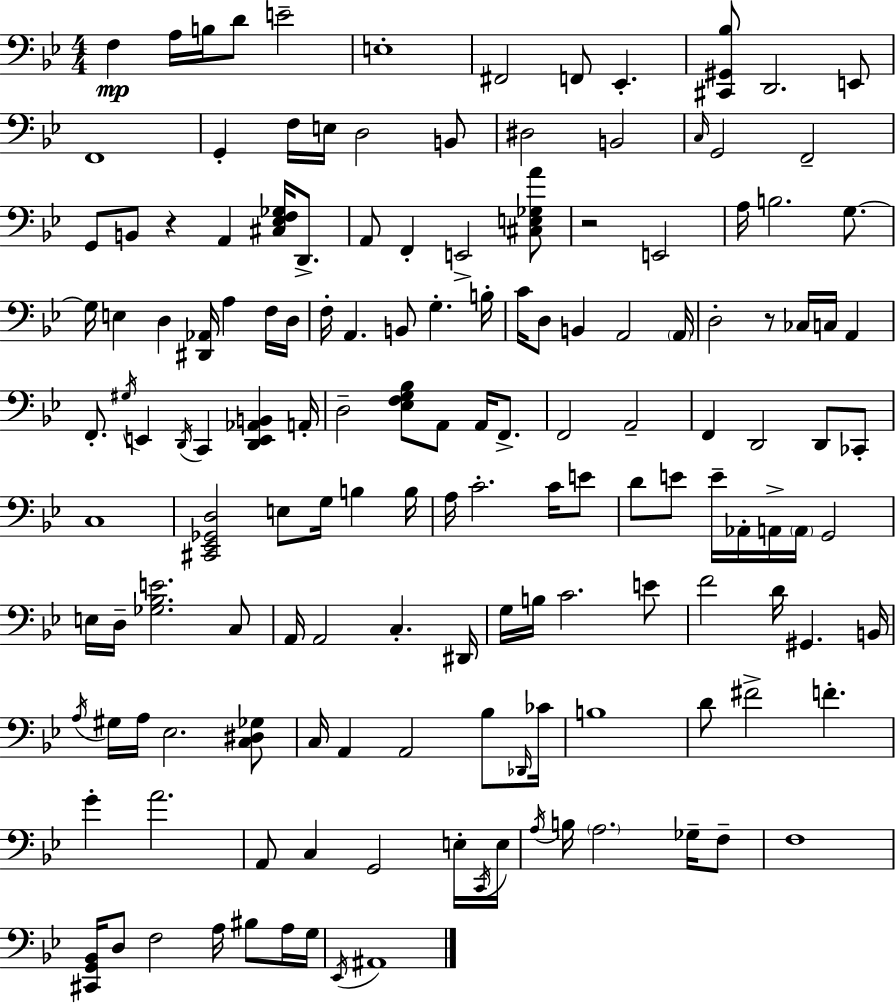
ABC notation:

X:1
T:
M:4/4
L:1/8
K:Gm clef=bass
!mp!F,2 A,/2 =B,/2 D !tenuto!=E4 | .=E,8 | ^F,,4 =F,, .E,,3 | [^C,,^G,,B,] D,,6 =E,, |
F,,8 | .G,,2 F,/2 =E,/2 D,4 =B,, | ^D,4 =B,,4 | {C,/2} G,,4 !tenuto!F,,4 |
G,, =B,, z2 A,,2 [^C,E,F,_G,]/2 !accent!D,,3/2 | A,, .F,,2 !accent!=E,,4 [^C,=E,_G,A] | z4 =E,,4 | A,/2 =B,6 G,3/2- |
G,/2 =E,2 D,2 [^D,,_A,,]/2 =A,2 F,/2 =D,/2 | .F,/2 A,,3 =B,, .G,3 .=B,/2 | C/2 D, =B,,2 A,,4 A,,/2 | .D,4 z _C,/2 =C,/2 A,,2 |
.F,,3/2 {/^G,/2} =E,,2 {/D,,/2} C,,2 [D,,=E,,_A,,=B,,]2 .=A,,/2 | !tenuto!D,4 [E,F,G,B,] A,, A,,/2 !accent!F,,3/2 | F,,4 !tenuto!A,,4 | F,,2 D,,4 D,, ._C,, |
C,8 | [^C,,E,,_G,,D,]4 =E, =G,/2 =B,2 =B,/2 | A,/2 .C6 C/2 =E | D =E !tenuto!=E/2 ._A,,/2 !accent!=A,,/2 =A,,/2 G,,4 |
=E,/2 !tenuto!D,/2 [_G,B,=E]6 C, | A,,/2 A,,4 .C,3 ^D,,/2 | G,/2 =B,/2 C6 =E | F4 D/2 ^G,,3 =B,,/2 |
{/A,/2} ^G,/2 A,/2 E,6 [C,^D,_G,] | C,/2 A,,2 A,,4 B, {_D,,/2} _C/2 | =B,8 | D !accent!^F4 .=F3 |
.G2 A6 | A,, C,2 G,,4 .=E,/2 {/C,,/2} =E,/2 | {/A,/2} =B,/2 A,6 !tenuto!_G,/2 !tenuto!F, | F,8 |
[^C,,G,,B,,]/2 D, F,4 A,/2 ^B, A,/2 G,/2 | {/E,,/2} ^A,,8 |]